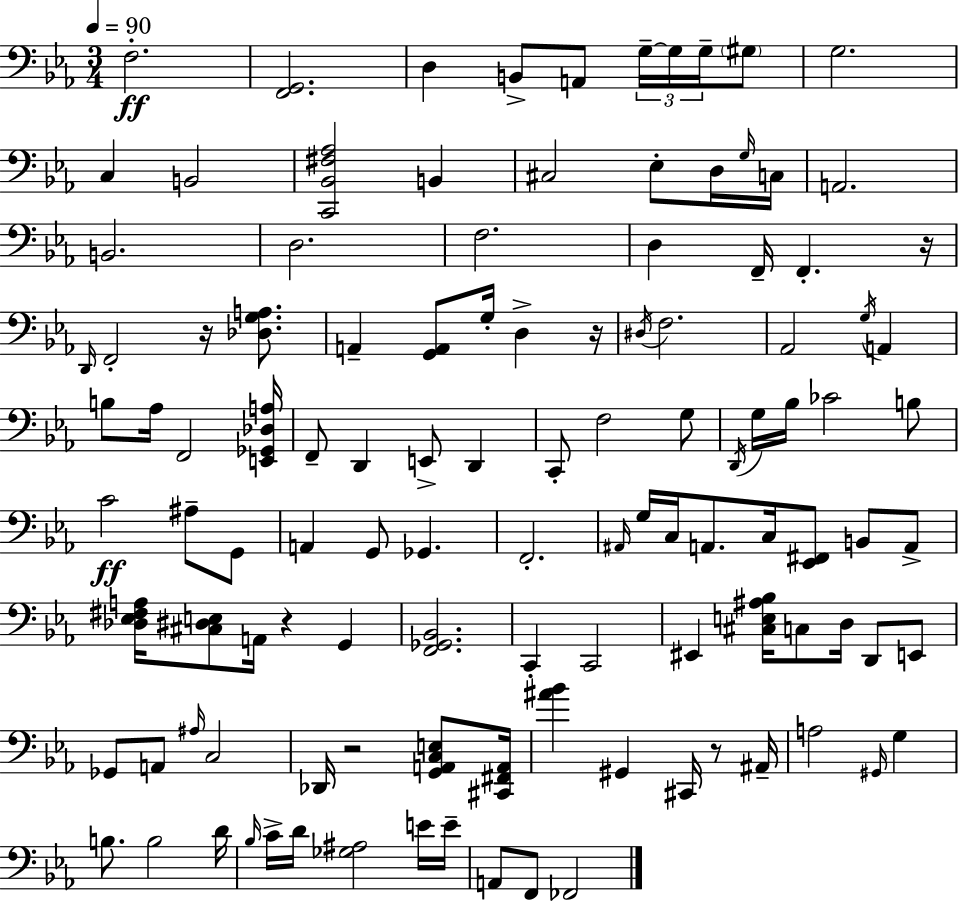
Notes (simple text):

F3/h. [F2,G2]/h. D3/q B2/e A2/e 3(G3/s G3/s G3/s) G#3/e G3/h. C3/q B2/h [C2,Bb2,F#3,Ab3]/h B2/q C#3/h Eb3/e D3/s {G3/s} C3/s A2/h. B2/h. D3/h. F3/h. D3/q F2/s F2/q. R/s {D2/s} F2/h R/s [Db3,G3,A3]/e. A2/q [G2,A2]/e G3/s D3/q R/s {D#3/s} F3/h. Ab2/h {G3/s} A2/q B3/e Ab3/s F2/h [E2,Gb2,Db3,A3]/s F2/e D2/q E2/e D2/q C2/e F3/h G3/e {D2/s} G3/s Bb3/s Cb4/h B3/e C4/h A#3/e G2/e A2/q G2/e Gb2/q. F2/h. {A#2/s} G3/s C3/s A2/e. C3/s [Eb2,F#2]/e B2/e A2/e [Db3,Eb3,F#3,A3]/s [C#3,D#3,E3]/e A2/s R/q G2/q [F2,Gb2,Bb2]/h. C2/q C2/h E#2/q [C#3,E3,A#3,Bb3]/s C3/e D3/s D2/e E2/e Gb2/e A2/e {A#3/s} C3/h Db2/s R/h [G2,A2,C3,E3]/e [C#2,F#2,A2]/s [A#4,Bb4]/q G#2/q C#2/s R/e A#2/s A3/h {G#2/s} G3/q B3/e. B3/h D4/s {Bb3/s} C4/s D4/s [Gb3,A#3]/h E4/s E4/s A2/e F2/e Fb2/h